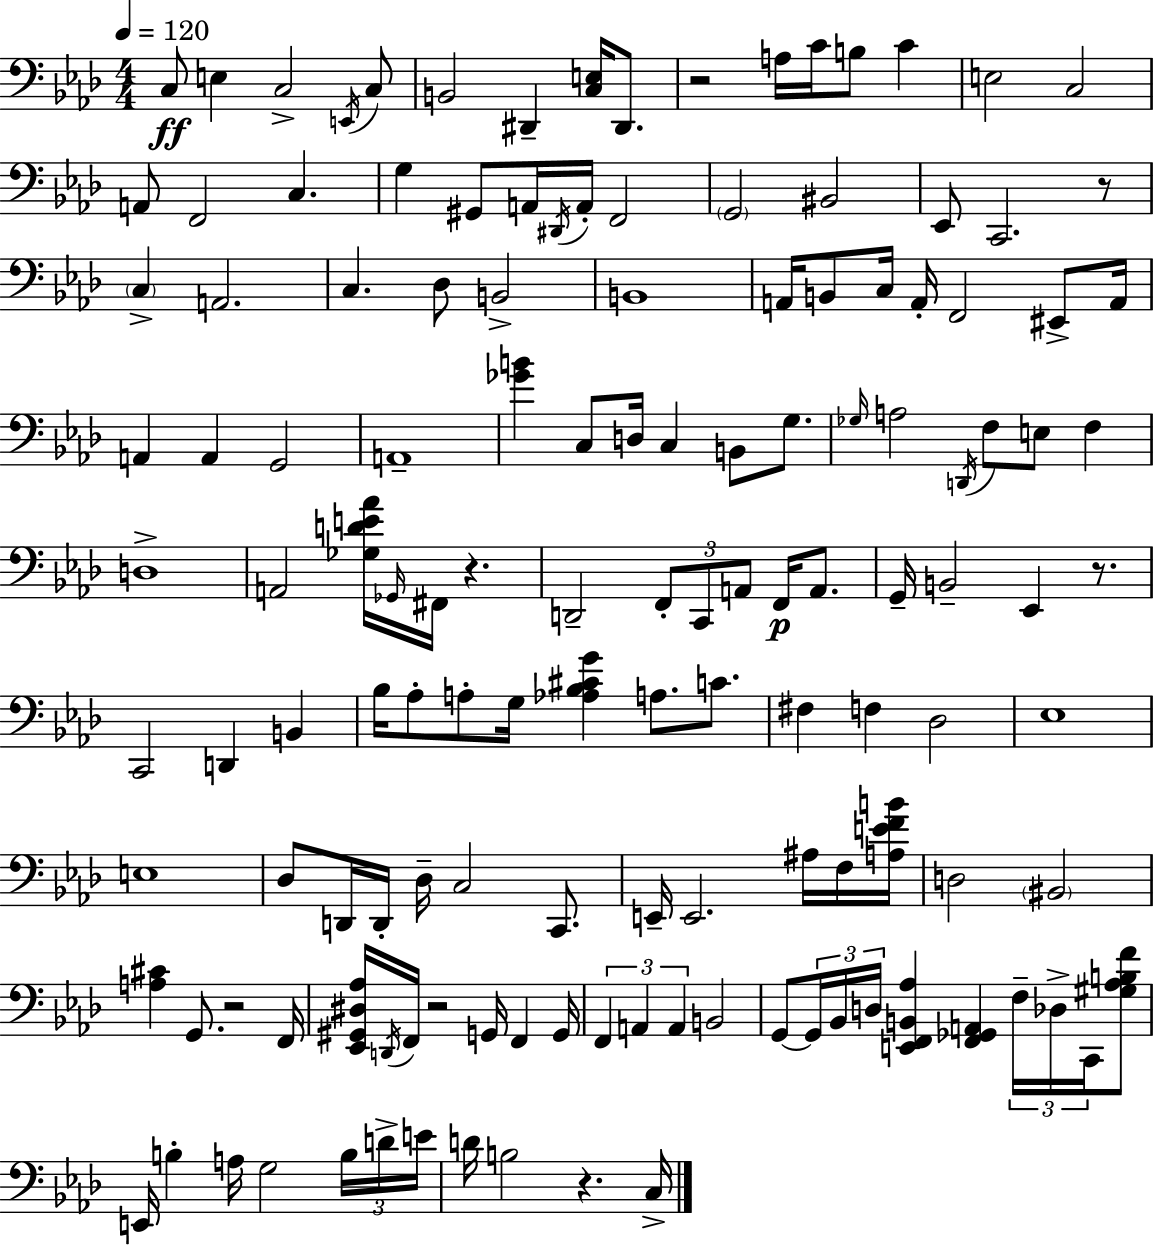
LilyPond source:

{
  \clef bass
  \numericTimeSignature
  \time 4/4
  \key f \minor
  \tempo 4 = 120
  c8\ff e4 c2-> \acciaccatura { e,16 } c8 | b,2 dis,4-- <c e>16 dis,8. | r2 a16 c'16 b8 c'4 | e2 c2 | \break a,8 f,2 c4. | g4 gis,8 a,16 \acciaccatura { dis,16 } a,16-. f,2 | \parenthesize g,2 bis,2 | ees,8 c,2. r8 | \break \parenthesize c4-> a,2. | c4. des8 b,2-> | b,1 | a,16 b,8 c16 a,16-. f,2 eis,8-> a,16 | \break a,4 a,4 g,2 | a,1-- | <ges' b'>4 c8 d16 c4 b,8 g8. | \grace { ges16 } a2 \acciaccatura { d,16 } f8 e8 f4 | \break d1-> | a,2 <ges d' e' aes'>16 \grace { ges,16 } fis,16 r4. | d,2-- \tuplet 3/2 { f,8-. c,8 a,8 } f,16\p a,8. | g,16-- b,2-- ees,4 r8. | \break c,2 d,4 b,4 | bes16 aes8-. a8-. g16 <aes bes cis' g'>4 a8. c'8. | fis4 f4 des2 | ees1 | \break e1 | des8 d,16 d,16-. des16-- c2 c,8. | e,16-- e,2. ais16 f16 <a e' f' b'>16 | d2 \parenthesize bis,2 | \break <a cis'>4 g,8. r2 f,16 | <ees, gis, dis aes>16 \acciaccatura { d,16 } f,16 r2 g,16 f,4 g,16 | \tuplet 3/2 { f,4 a,4 a,4 } b,2 | g,8~ \tuplet 3/2 { g,16 bes,16 d16 } <e, f, b, aes>4 <f, ges, a,>4 \tuplet 3/2 { f16-- des16-> c,16 } <gis aes b f'>8 | \break e,16 b4-. a16 g2 \tuplet 3/2 { b16 d'16-> e'16 } | d'16 b2 r4. c16-> | \bar "|."
}